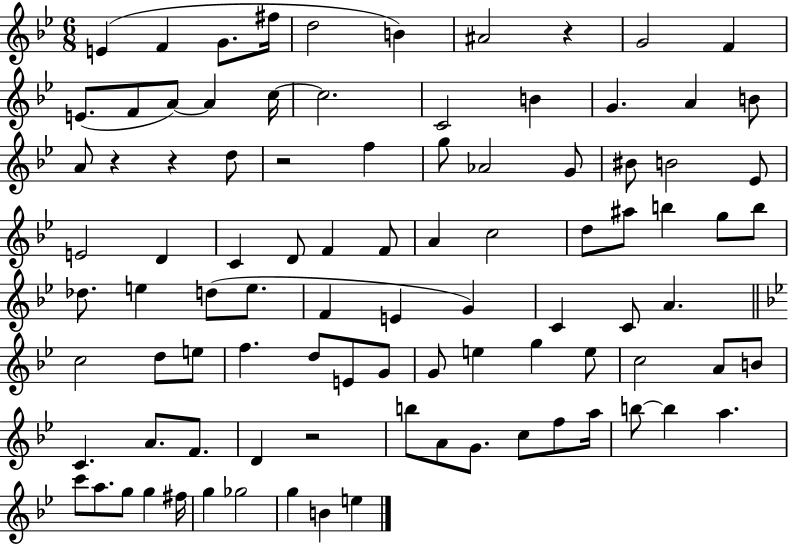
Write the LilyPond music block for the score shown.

{
  \clef treble
  \numericTimeSignature
  \time 6/8
  \key bes \major
  e'4( f'4 g'8. fis''16 | d''2 b'4) | ais'2 r4 | g'2 f'4 | \break e'8.( f'8 a'8~) a'4 c''16~ | c''2. | c'2 b'4 | g'4. a'4 b'8 | \break a'8 r4 r4 d''8 | r2 f''4 | g''8 aes'2 g'8 | bis'8 b'2 ees'8 | \break e'2 d'4 | c'4 d'8 f'4 f'8 | a'4 c''2 | d''8 ais''8 b''4 g''8 b''8 | \break des''8. e''4 d''8( e''8. | f'4 e'4 g'4) | c'4 c'8 a'4. | \bar "||" \break \key g \minor c''2 d''8 e''8 | f''4. d''8 e'8 g'8 | g'8 e''4 g''4 e''8 | c''2 a'8 b'8 | \break c'4. a'8. f'8. | d'4 r2 | b''8 a'8 g'8. c''8 f''8 a''16 | b''8~ b''4 a''4. | \break c'''8 a''8. g''8 g''4 fis''16 | g''4 ges''2 | g''4 b'4 e''4 | \bar "|."
}